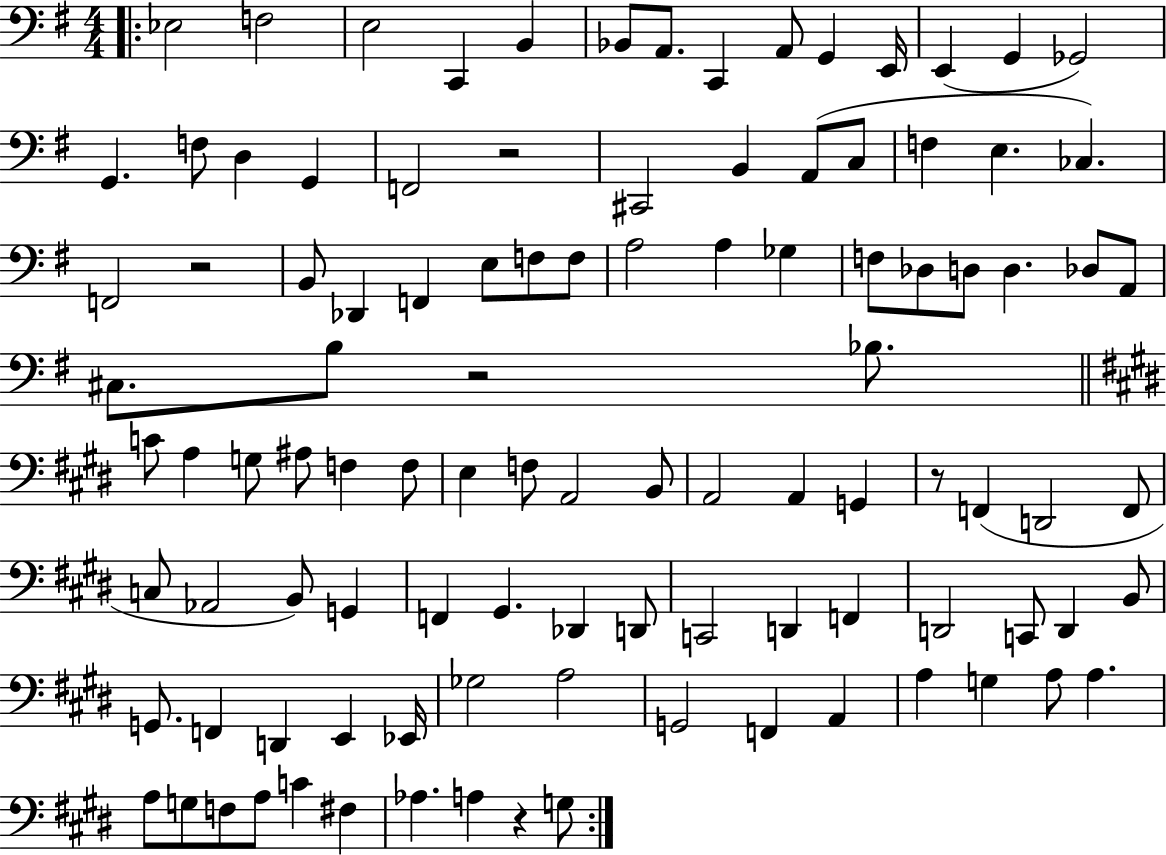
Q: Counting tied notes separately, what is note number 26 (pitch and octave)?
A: Cb3